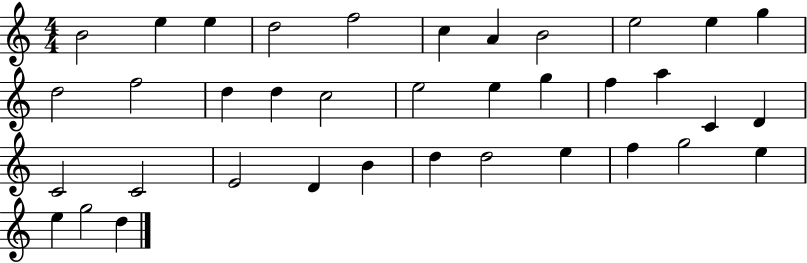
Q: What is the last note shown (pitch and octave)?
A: D5